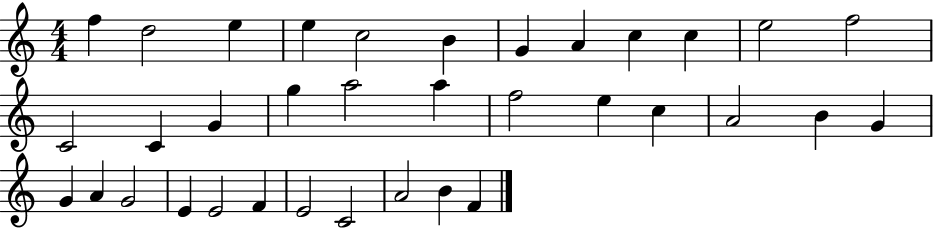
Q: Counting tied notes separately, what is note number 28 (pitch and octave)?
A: E4